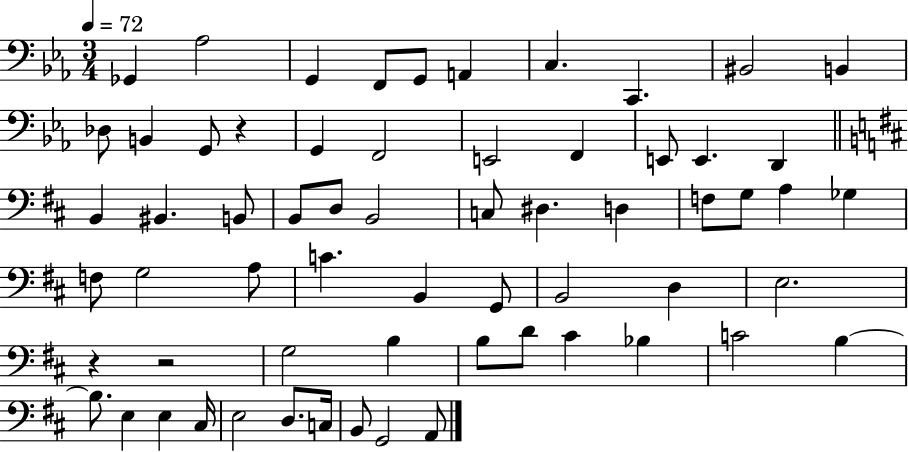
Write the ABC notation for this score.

X:1
T:
M:3/4
L:1/8
Q:1/4=72
K:Eb clef=bass
_G,,2 A,4 | G,,2 F,, G,, =A,,2 | C,3 C,,3 | ^B,,4 =B,,2 |
_D, =B,,2 G,, z2 | G,,2 F,,4 | =E,,4 F,,2 | =E,, =E,,3 D,,2 ||
K:D clef=bass
B,,2 ^B,,3 =B,, | B,, D, B,,4 | =C, ^D,3 =D,2 | =F, G, A,2 _G,2 |
=F, G,4 A, | =C3 B,,2 G,, | B,,4 D,2 | E,6 |
z2 z4 | G,4 B,2 | B, D C2 _B,2 | =C4 B,2- |
B,3/2 E,2 E,2 C,/2 | E,4 D,3/2 =C,/2 | B,, G,,4 A,, |]